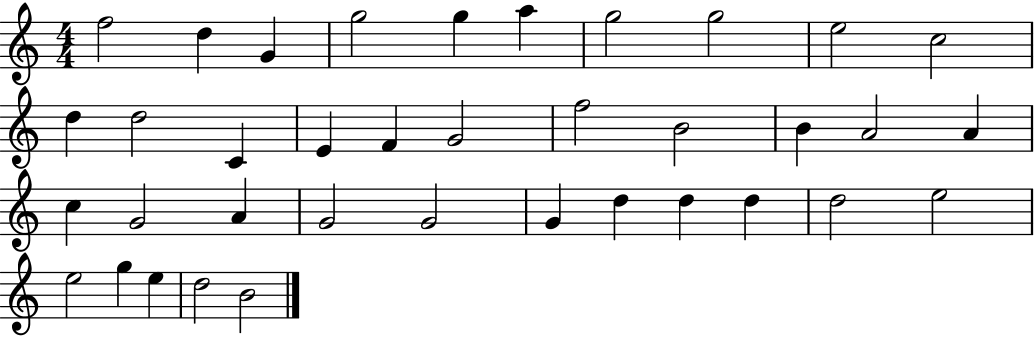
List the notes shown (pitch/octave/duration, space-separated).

F5/h D5/q G4/q G5/h G5/q A5/q G5/h G5/h E5/h C5/h D5/q D5/h C4/q E4/q F4/q G4/h F5/h B4/h B4/q A4/h A4/q C5/q G4/h A4/q G4/h G4/h G4/q D5/q D5/q D5/q D5/h E5/h E5/h G5/q E5/q D5/h B4/h